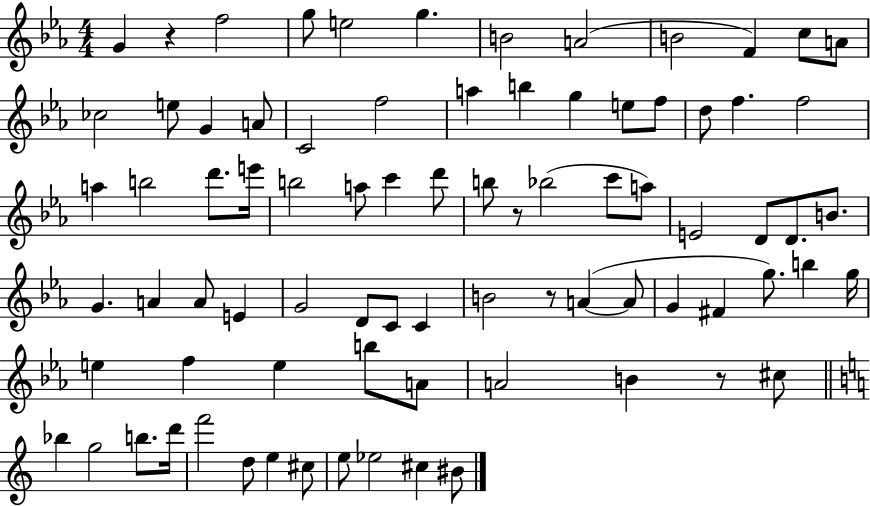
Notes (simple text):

G4/q R/q F5/h G5/e E5/h G5/q. B4/h A4/h B4/h F4/q C5/e A4/e Cb5/h E5/e G4/q A4/e C4/h F5/h A5/q B5/q G5/q E5/e F5/e D5/e F5/q. F5/h A5/q B5/h D6/e. E6/s B5/h A5/e C6/q D6/e B5/e R/e Bb5/h C6/e A5/e E4/h D4/e D4/e. B4/e. G4/q. A4/q A4/e E4/q G4/h D4/e C4/e C4/q B4/h R/e A4/q A4/e G4/q F#4/q G5/e. B5/q G5/s E5/q F5/q E5/q B5/e A4/e A4/h B4/q R/e C#5/e Bb5/q G5/h B5/e. D6/s F6/h D5/e E5/q C#5/e E5/e Eb5/h C#5/q B#4/e